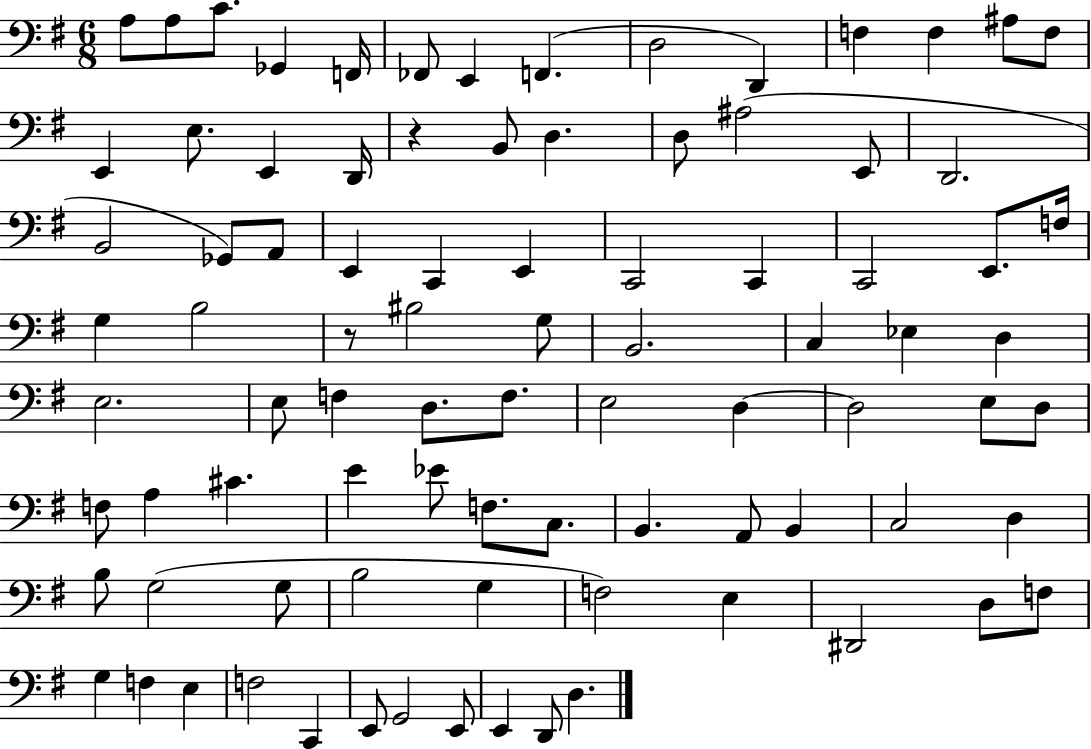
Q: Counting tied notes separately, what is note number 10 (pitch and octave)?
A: D2